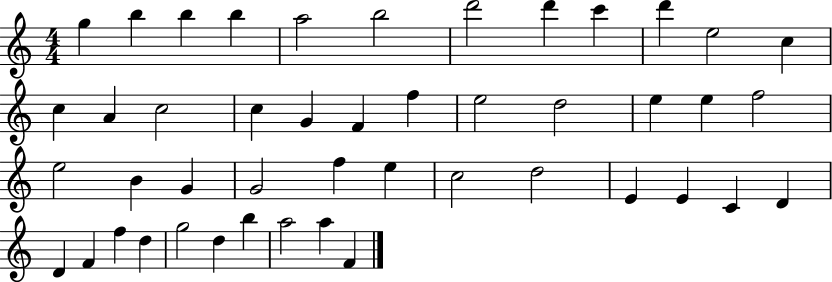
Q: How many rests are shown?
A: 0